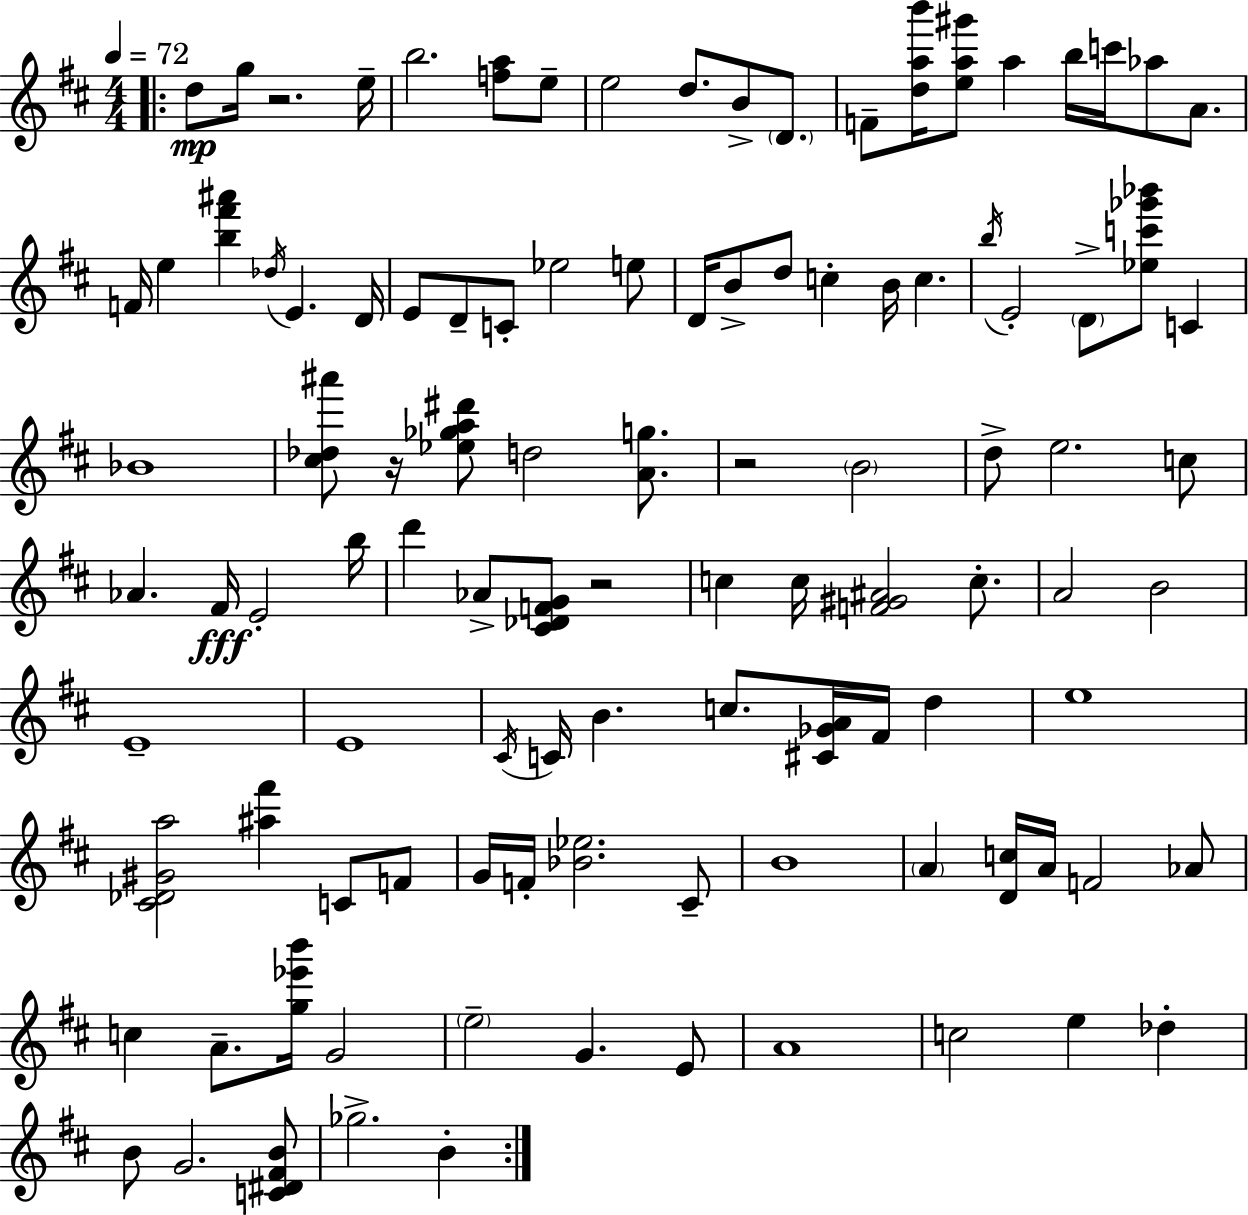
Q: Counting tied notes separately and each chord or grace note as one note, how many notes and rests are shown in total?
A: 106